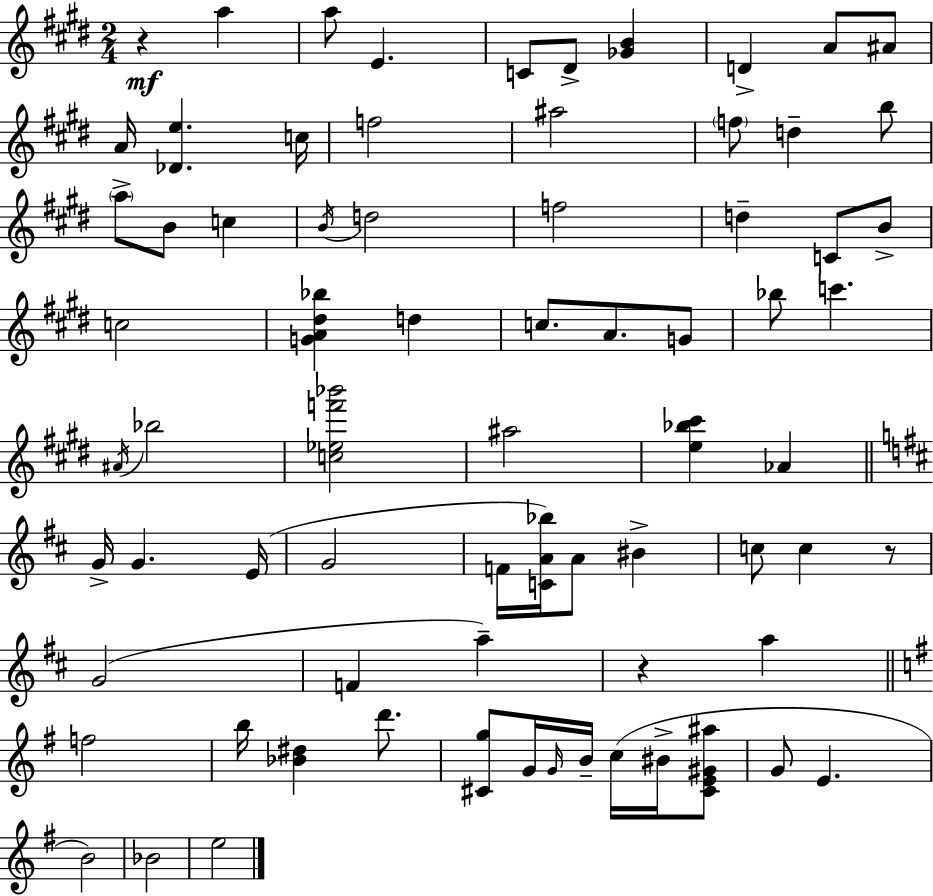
R/q A5/q A5/e E4/q. C4/e D#4/e [Gb4,B4]/q D4/q A4/e A#4/e A4/s [Db4,E5]/q. C5/s F5/h A#5/h F5/e D5/q B5/e A5/e B4/e C5/q {B4/s} D5/h F5/h D5/q C4/e B4/e C5/h [G4,A4,D#5,Bb5]/q D5/q C5/e. A4/e. G4/e Bb5/e C6/q. {A#4/s} Bb5/h [C5,Eb5,F6,Bb6]/h A#5/h [E5,Bb5,C#6]/q Ab4/q G4/s G4/q. E4/s G4/h F4/s [C4,A4,Bb5]/s A4/e B#4/q C5/e C5/q R/e G4/h F4/q A5/q R/q A5/q F5/h B5/s [Bb4,D#5]/q D6/e. [C#4,G5]/e G4/s {G4/s} B4/s C5/s B#4/s [C#4,E4,G#4,A#5]/e G4/e E4/q. B4/h Bb4/h E5/h